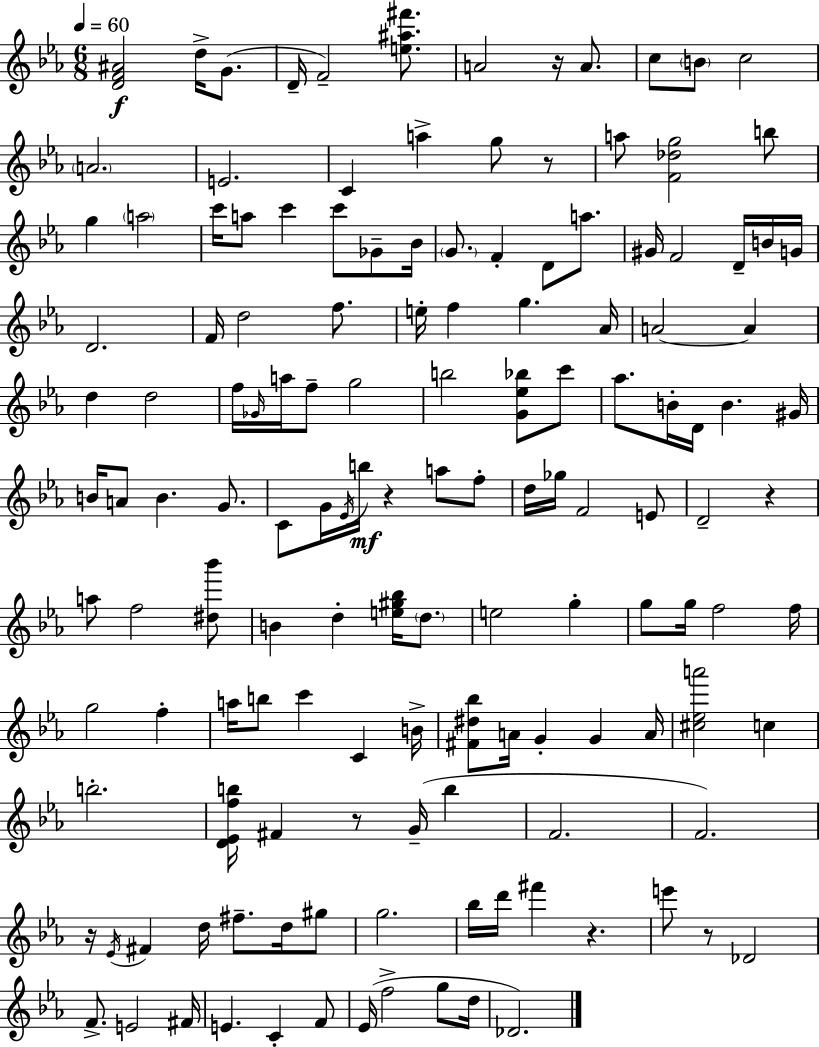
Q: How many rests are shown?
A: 8